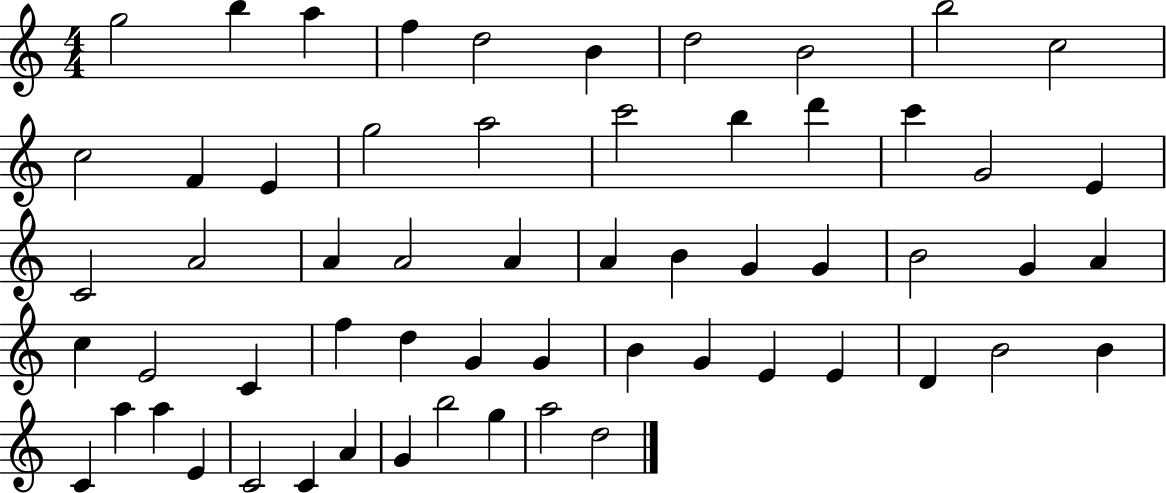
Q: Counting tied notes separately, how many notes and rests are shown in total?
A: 59